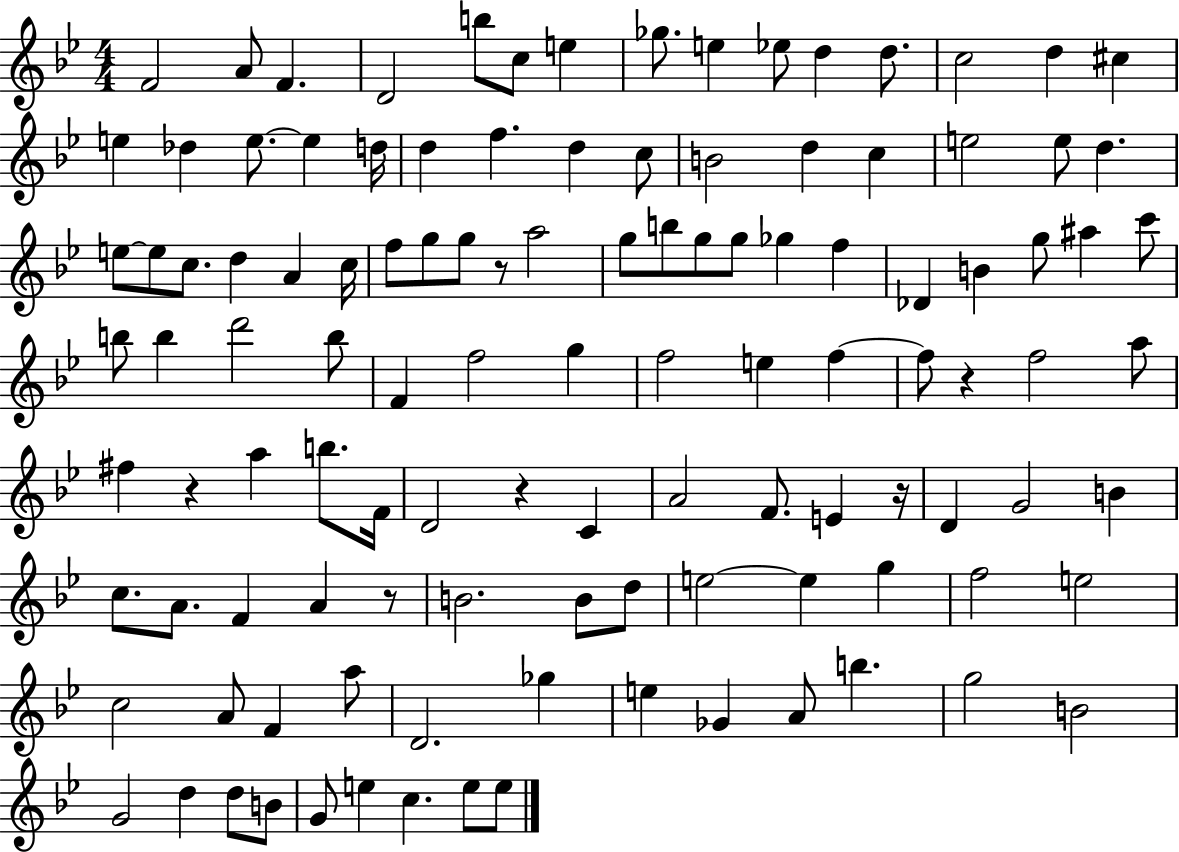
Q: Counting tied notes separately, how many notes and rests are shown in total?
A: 115